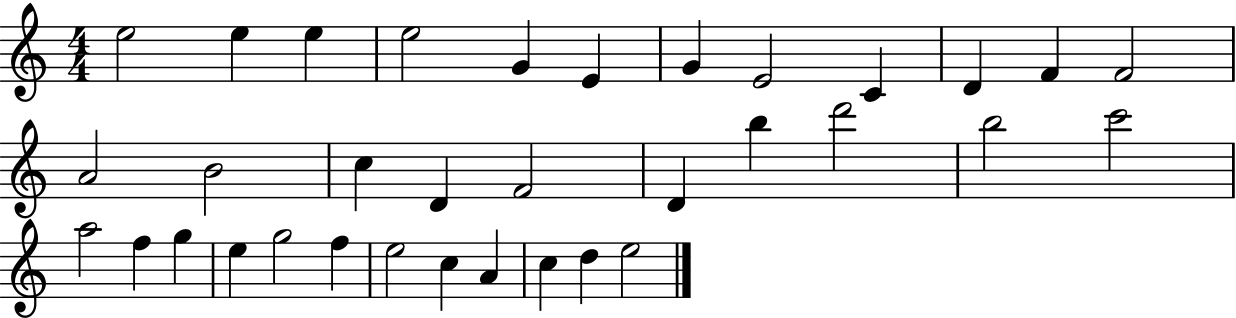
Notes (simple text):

E5/h E5/q E5/q E5/h G4/q E4/q G4/q E4/h C4/q D4/q F4/q F4/h A4/h B4/h C5/q D4/q F4/h D4/q B5/q D6/h B5/h C6/h A5/h F5/q G5/q E5/q G5/h F5/q E5/h C5/q A4/q C5/q D5/q E5/h